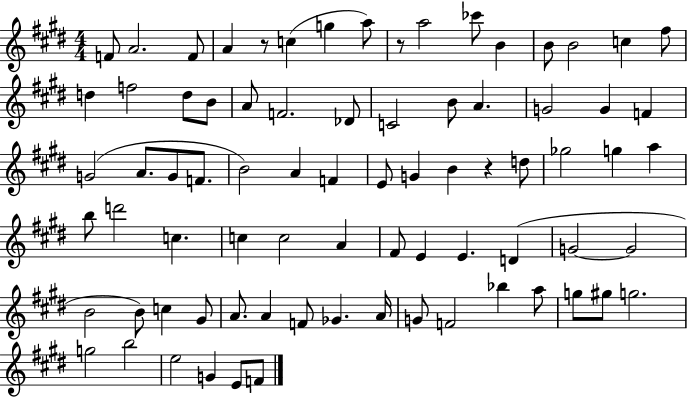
F4/e A4/h. F4/e A4/q R/e C5/q G5/q A5/e R/e A5/h Cb6/e B4/q B4/e B4/h C5/q F#5/e D5/q F5/h D5/e B4/e A4/e F4/h. Db4/e C4/h B4/e A4/q. G4/h G4/q F4/q G4/h A4/e. G4/e F4/e. B4/h A4/q F4/q E4/e G4/q B4/q R/q D5/e Gb5/h G5/q A5/q B5/e D6/h C5/q. C5/q C5/h A4/q F#4/e E4/q E4/q. D4/q G4/h G4/h B4/h B4/e C5/q G#4/e A4/e. A4/q F4/e Gb4/q. A4/s G4/e F4/h Bb5/q A5/e G5/e G#5/e G5/h. G5/h B5/h E5/h G4/q E4/e F4/e